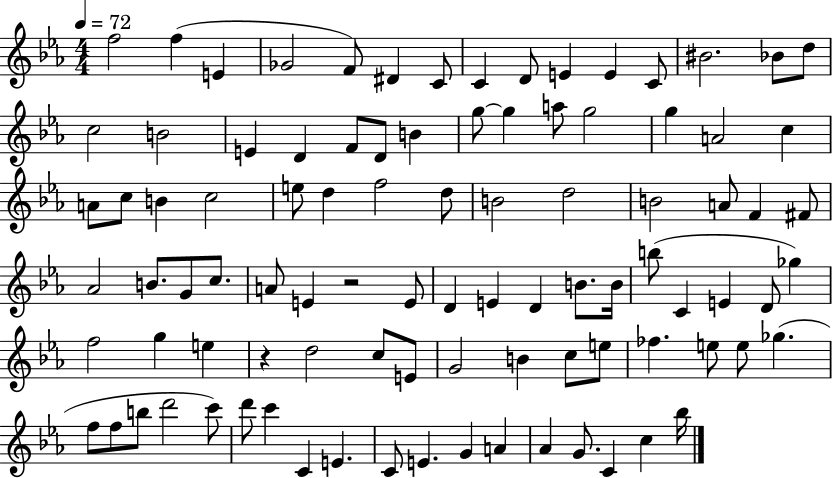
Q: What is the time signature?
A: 4/4